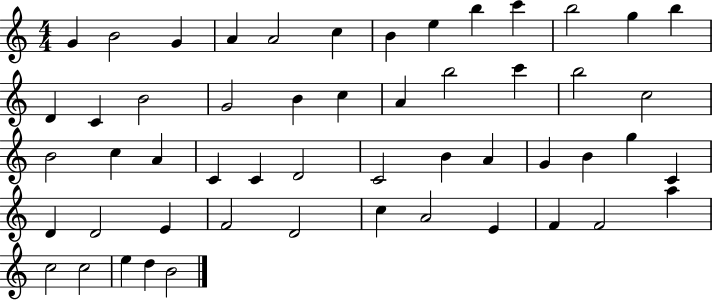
G4/q B4/h G4/q A4/q A4/h C5/q B4/q E5/q B5/q C6/q B5/h G5/q B5/q D4/q C4/q B4/h G4/h B4/q C5/q A4/q B5/h C6/q B5/h C5/h B4/h C5/q A4/q C4/q C4/q D4/h C4/h B4/q A4/q G4/q B4/q G5/q C4/q D4/q D4/h E4/q F4/h D4/h C5/q A4/h E4/q F4/q F4/h A5/q C5/h C5/h E5/q D5/q B4/h